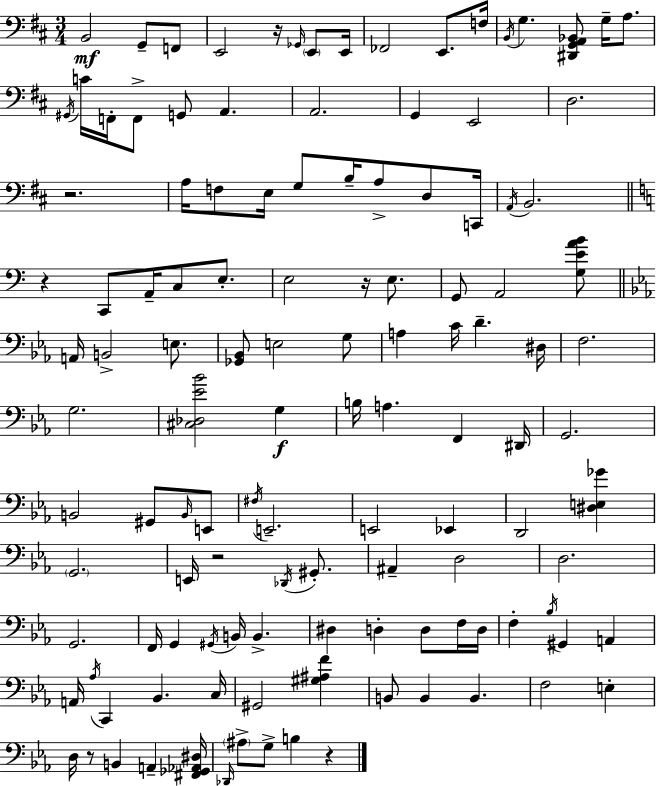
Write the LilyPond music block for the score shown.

{
  \clef bass
  \numericTimeSignature
  \time 3/4
  \key d \major
  b,2\mf g,8-- f,8 | e,2 r16 \grace { ges,16 } \parenthesize e,8 e,16 | fes,2 e,8. f16 | \acciaccatura { b,16 } g4. <dis, g, a, bes,>8 g16-- a8. | \break \acciaccatura { gis,16 } c'16 f,16-. f,8-> g,8 a,4. | a,2. | g,4 e,2 | d2. | \break r2. | a16 f8 e16 g8 b16-- a8-> d8 c,16 | \acciaccatura { a,16 } b,2. | \bar "||" \break \key c \major r4 c,8 a,16-- c8 e8.-. | e2 r16 e8. | g,8 a,2 <g e' a' b'>8 | \bar "||" \break \key ees \major a,16 b,2-> e8. | <ges, bes,>8 e2 g8 | a4 c'16 d'4.-- dis16 | f2. | \break g2. | <cis des ees' bes'>2 g4\f | b16 a4. f,4 dis,16 | g,2. | \break b,2 gis,8 \grace { b,16 } e,8 | \acciaccatura { fis16 } e,2.-- | e,2 ees,4 | d,2 <dis e ges'>4 | \break \parenthesize g,2. | e,16 r2 \acciaccatura { des,16 } gis,8.-. | ais,4-- d2 | d2. | \break g,2. | f,16 g,4 \acciaccatura { gis,16 } b,16 b,4.-> | dis4 d4-. d8 f16 d16 | f4-. \acciaccatura { bes16 } gis,4 a,4 | \break a,16 \acciaccatura { aes16 } c,4 bes,4. c16 | gis,2 <gis ais f'>4 | b,8 b,4 b,4. | f2 e4-. | \break d16 r8 b,4 a,4-- <fis, ges, aes, dis>16 | \grace { des,16 } \parenthesize ais8-> g8-> b4 r4 | \bar "|."
}